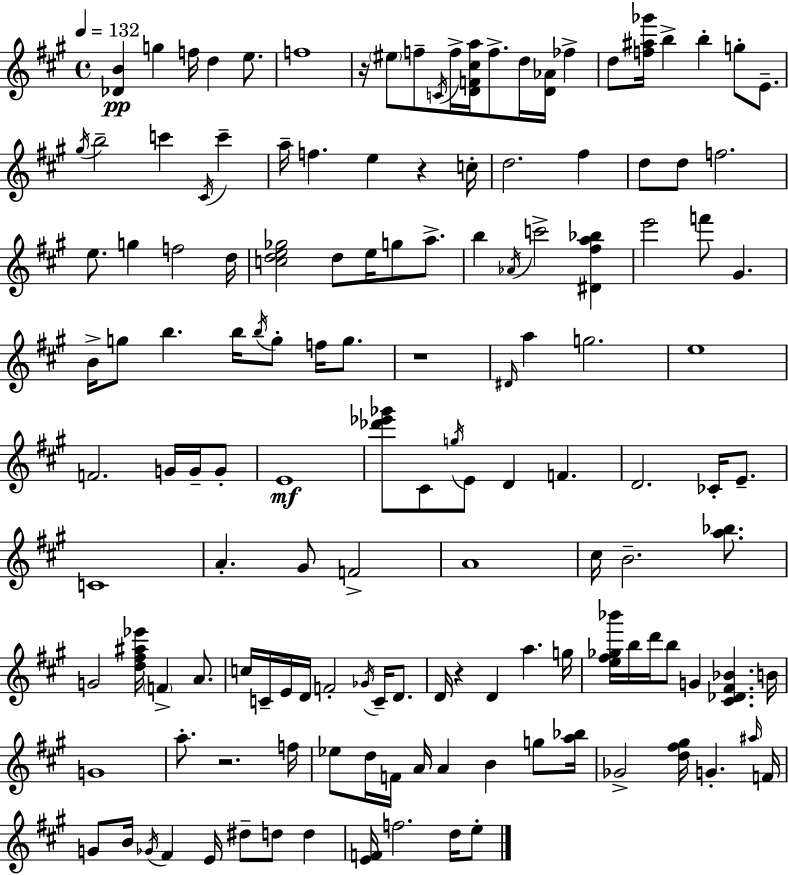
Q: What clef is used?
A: treble